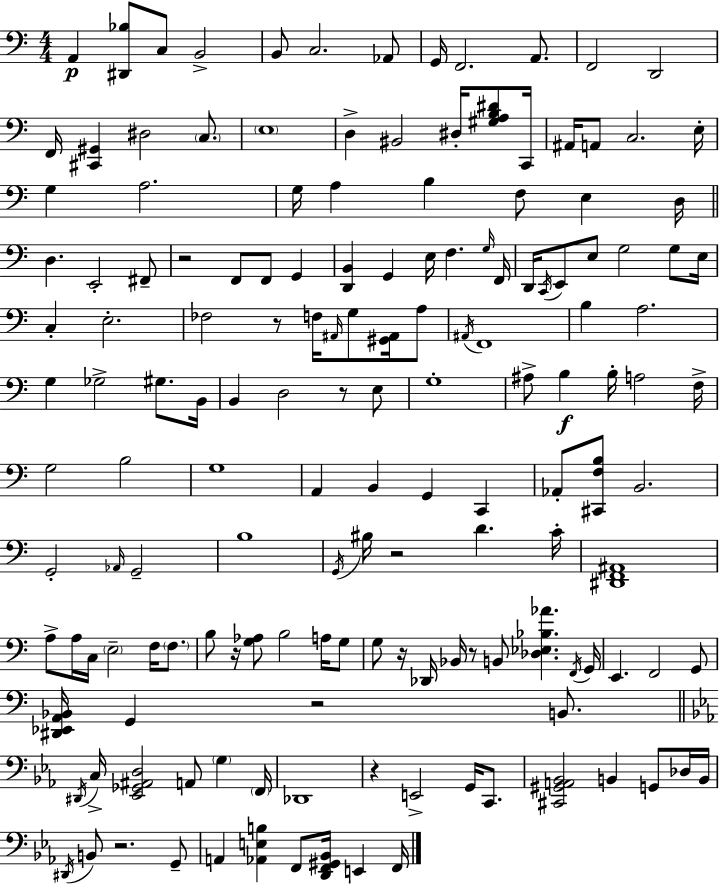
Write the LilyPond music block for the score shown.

{
  \clef bass
  \numericTimeSignature
  \time 4/4
  \key a \minor
  a,4\p <dis, bes>8 c8 b,2-> | b,8 c2. aes,8 | g,16 f,2. a,8. | f,2 d,2 | \break f,16 <cis, gis,>4 dis2 \parenthesize c8. | \parenthesize e1 | d4-> bis,2 dis16-. <gis a b dis'>8 c,16 | ais,16 a,8 c2. e16-. | \break g4 a2. | g16 a4 b4 f8 e4 d16 | \bar "||" \break \key a \minor d4. e,2-. fis,8-- | r2 f,8 f,8 g,4 | <d, b,>4 g,4 e16 f4. \grace { g16 } f,16 | d,16 \acciaccatura { c,16 } e,8 e8 g2 g8 e16 | \break c4-. e2.-. | fes2 r8 f16 \grace { ais,16 } g8 <gis, ais,>16 a8 | \acciaccatura { ais,16 } f,1 | b4 a2. | \break g4 ges2-> gis8. b,16 | b,4 d2 r8 e8 | g1-. | ais8-> b4\f b16-. a2 f16-> | \break g2 b2 | g1 | a,4 b,4 g,4 c,4 | aes,8-. <cis, f b>8 b,2. | \break g,2-. \grace { aes,16 } g,2-- | b1 | \acciaccatura { g,16 } bis16 r2 d'4. c'16-. | <dis, f, ais,>1 | \break a8-> a16 c16 \parenthesize e2-- f16 \parenthesize f8. | b8 r16 <g aes>8 b2 a16 g8 | g8 r16 des,16 bes,16 r8 b,8 <des ees bes aes'>4. \acciaccatura { f,16 } g,16 | e,4. f,2 g,8 | \break <dis, ees, a, bes,>16 g,4 r2 b,8. | \bar "||" \break \key c \minor \acciaccatura { dis,16 } c16-> <ees, ges, ais, d>2 a,8 \parenthesize g4 \parenthesize f,16 | des,1 | r4 e,2-> g,16 c,8. | <cis, gis, a, bes,>2 b,4 g,8 des16 b,16 | \break \acciaccatura { dis,16 } b,8 r2. g,8-- | a,4 <aes, e b>4 f,8 <d, f, gis, bes,>16 e,4 f,16 | \bar "|."
}